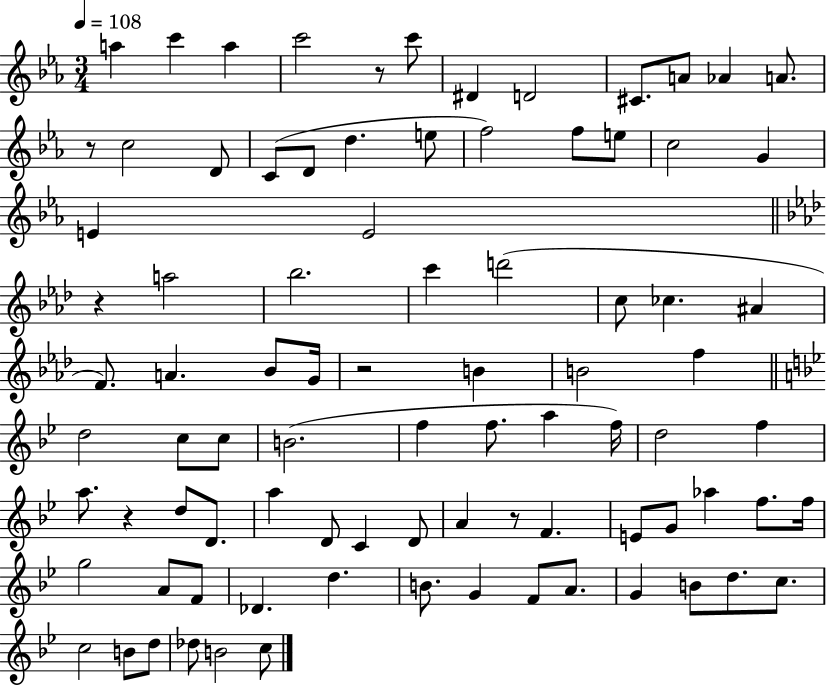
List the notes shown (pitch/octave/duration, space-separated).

A5/q C6/q A5/q C6/h R/e C6/e D#4/q D4/h C#4/e. A4/e Ab4/q A4/e. R/e C5/h D4/e C4/e D4/e D5/q. E5/e F5/h F5/e E5/e C5/h G4/q E4/q E4/h R/q A5/h Bb5/h. C6/q D6/h C5/e Cb5/q. A#4/q F4/e. A4/q. Bb4/e G4/s R/h B4/q B4/h F5/q D5/h C5/e C5/e B4/h. F5/q F5/e. A5/q F5/s D5/h F5/q A5/e. R/q D5/e D4/e. A5/q D4/e C4/q D4/e A4/q R/e F4/q. E4/e G4/e Ab5/q F5/e. F5/s G5/h A4/e F4/e Db4/q. D5/q. B4/e. G4/q F4/e A4/e. G4/q B4/e D5/e. C5/e. C5/h B4/e D5/e Db5/e B4/h C5/e